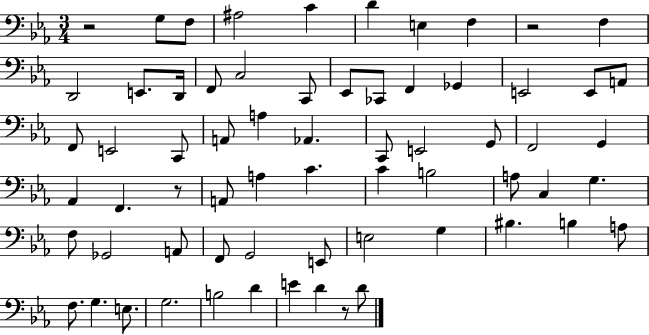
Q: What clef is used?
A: bass